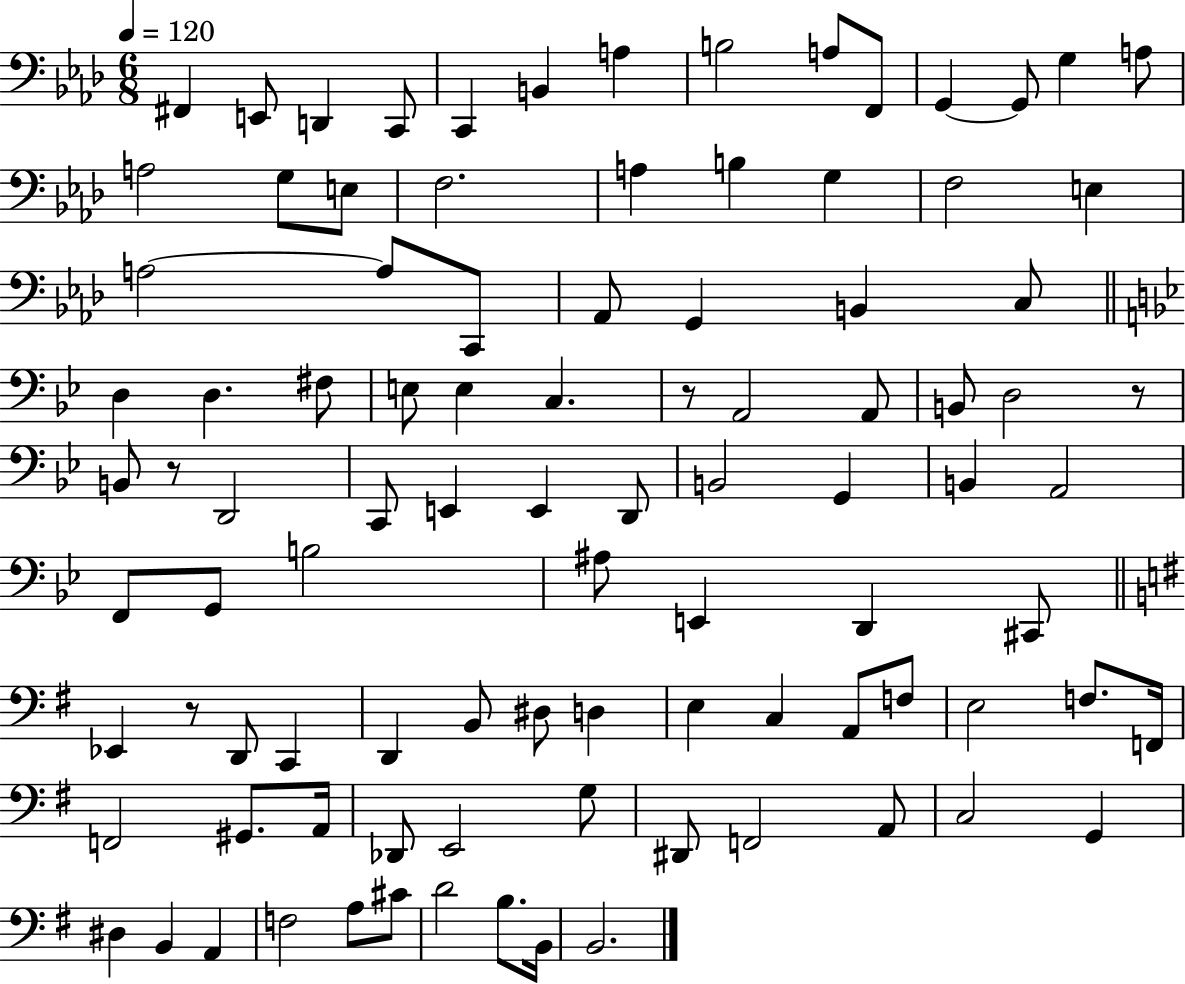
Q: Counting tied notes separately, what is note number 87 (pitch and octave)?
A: A3